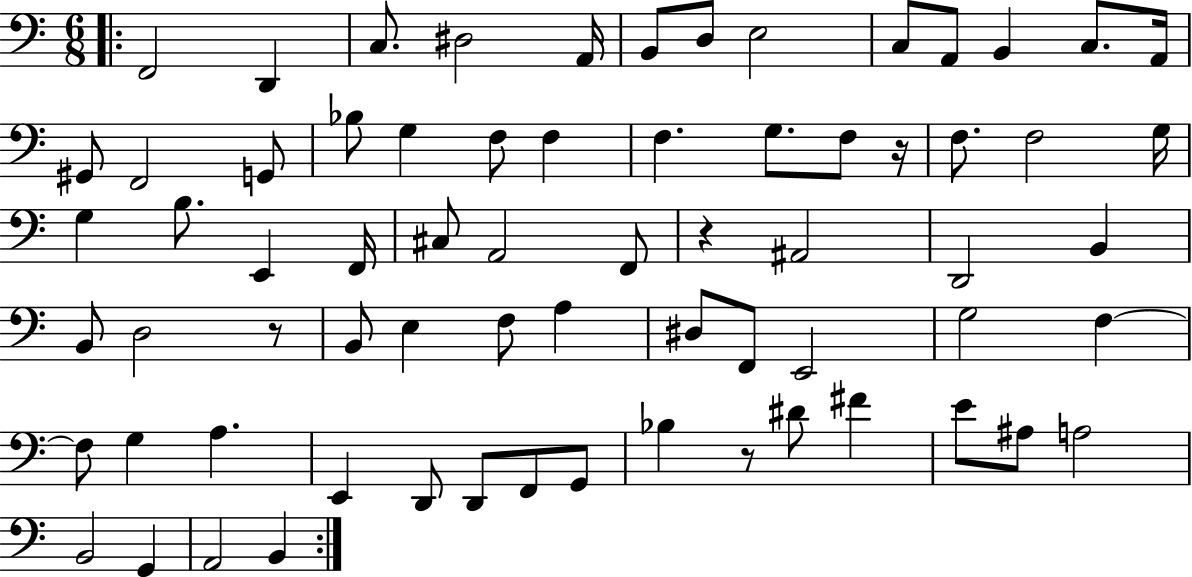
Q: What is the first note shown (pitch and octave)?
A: F2